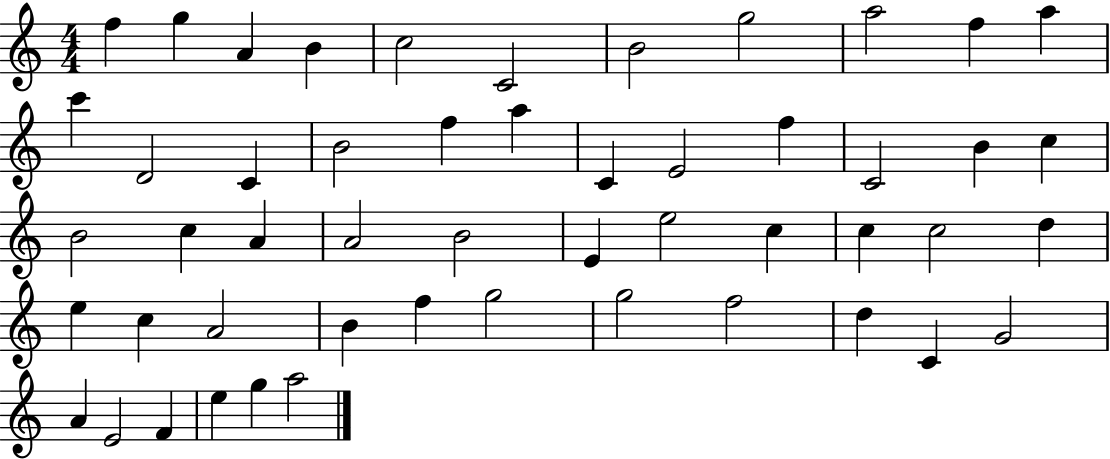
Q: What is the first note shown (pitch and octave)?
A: F5